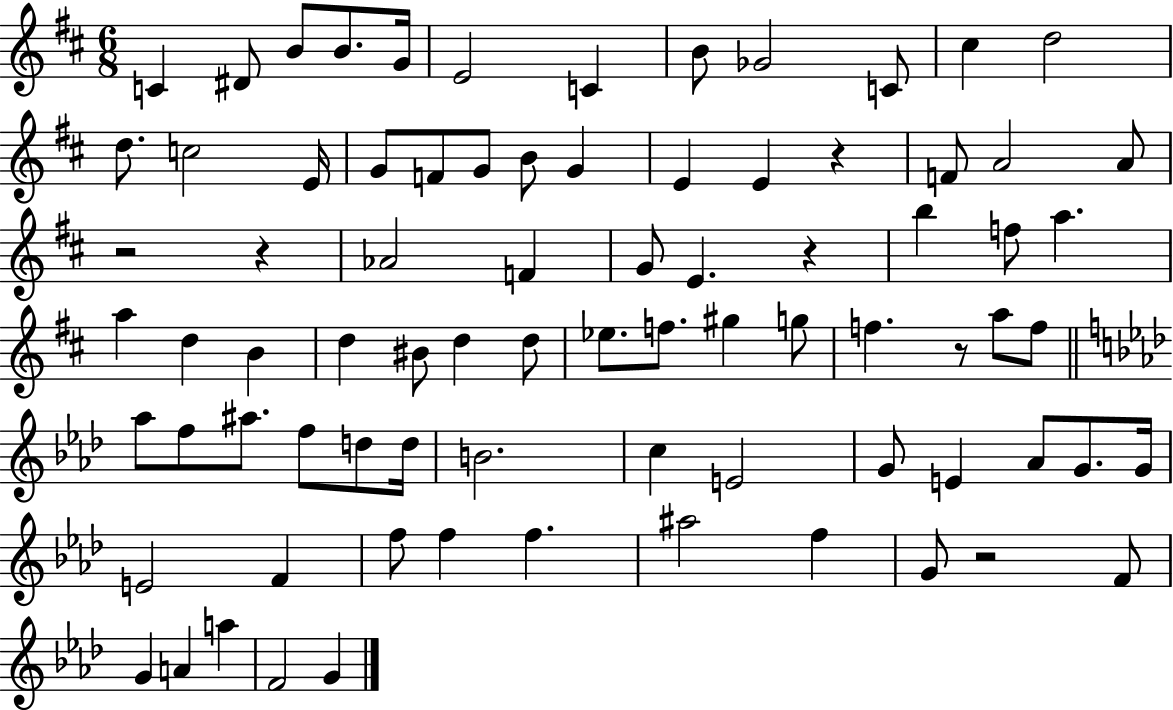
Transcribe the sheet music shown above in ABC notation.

X:1
T:
M:6/8
L:1/8
K:D
=C2 ^D B B3/2 G/2 | E4 =C2 | B _G4 =C | c2 d4 |
d3/2 =c4 E/2 | G =F G B G2 | E2 E2 z2 | =F A4 A |
z4 z2 | _A4 =F2 | G E3 z2 | b2 =f a3 |
a2 d2 B2 | d2 ^B d2 d | _e3/2 =f3/2 ^g2 =g | =f3 z a =f ||
K:Ab
a f ^a3/2 f =d =d/2 | =B6 | c2 =E4 | G =E2 A G3/2 G/2 |
=E4 F2 | f f2 f3 | ^a4 f2 | G z4 F |
G2 =A2 =a2 | F4 G2 |]